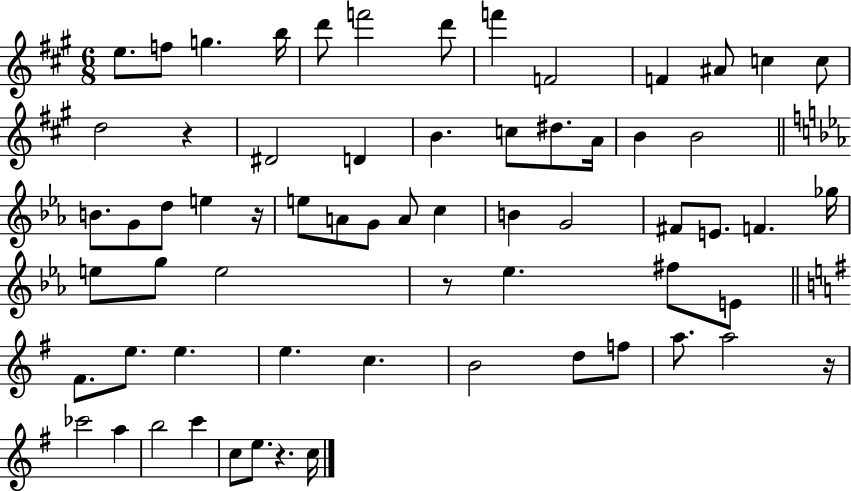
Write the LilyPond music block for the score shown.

{
  \clef treble
  \numericTimeSignature
  \time 6/8
  \key a \major
  e''8. f''8 g''4. b''16 | d'''8 f'''2 d'''8 | f'''4 f'2 | f'4 ais'8 c''4 c''8 | \break d''2 r4 | dis'2 d'4 | b'4. c''8 dis''8. a'16 | b'4 b'2 | \break \bar "||" \break \key ees \major b'8. g'8 d''8 e''4 r16 | e''8 a'8 g'8 a'8 c''4 | b'4 g'2 | fis'8 e'8. f'4. ges''16 | \break e''8 g''8 e''2 | r8 ees''4. fis''8 e'8 | \bar "||" \break \key e \minor fis'8. e''8. e''4. | e''4. c''4. | b'2 d''8 f''8 | a''8. a''2 r16 | \break ces'''2 a''4 | b''2 c'''4 | c''8 e''8. r4. c''16 | \bar "|."
}